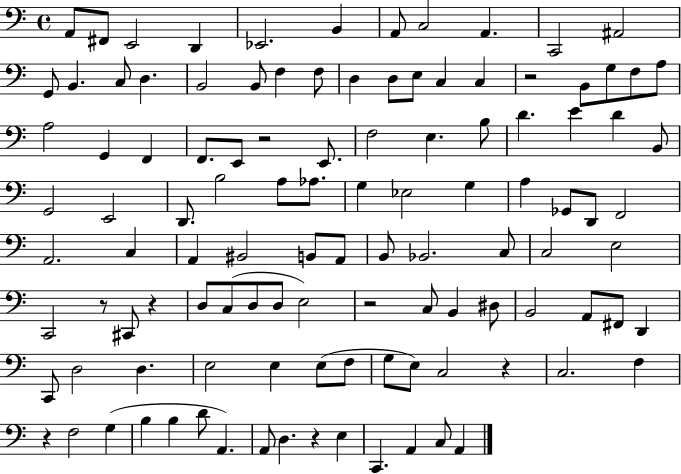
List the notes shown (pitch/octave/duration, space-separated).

A2/e F#2/e E2/h D2/q Eb2/h. B2/q A2/e C3/h A2/q. C2/h A#2/h G2/e B2/q. C3/e D3/q. B2/h B2/e F3/q F3/e D3/q D3/e E3/e C3/q C3/q R/h B2/e G3/e F3/e A3/e A3/h G2/q F2/q F2/e. E2/e R/h E2/e. F3/h E3/q. B3/e D4/q. E4/q D4/q B2/e G2/h E2/h D2/e. B3/h A3/e Ab3/e. G3/q Eb3/h G3/q A3/q Gb2/e D2/e F2/h A2/h. C3/q A2/q B#2/h B2/e A2/e B2/e Bb2/h. C3/e C3/h E3/h C2/h R/e C#2/e R/q D3/e C3/e D3/e D3/e E3/h R/h C3/e B2/q D#3/e B2/h A2/e F#2/e D2/q C2/e D3/h D3/q. E3/h E3/q E3/e F3/e G3/e E3/e C3/h R/q C3/h. F3/q R/q F3/h G3/q B3/q B3/q D4/e A2/q. A2/e D3/q. R/q E3/q C2/q. A2/q C3/e A2/q